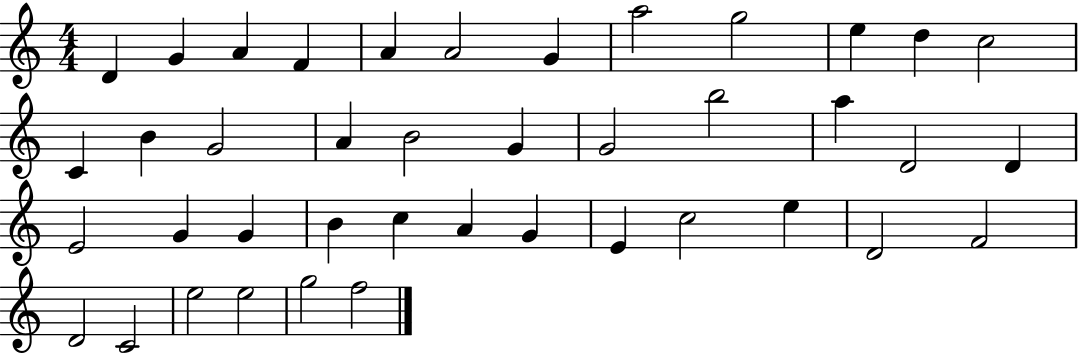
{
  \clef treble
  \numericTimeSignature
  \time 4/4
  \key c \major
  d'4 g'4 a'4 f'4 | a'4 a'2 g'4 | a''2 g''2 | e''4 d''4 c''2 | \break c'4 b'4 g'2 | a'4 b'2 g'4 | g'2 b''2 | a''4 d'2 d'4 | \break e'2 g'4 g'4 | b'4 c''4 a'4 g'4 | e'4 c''2 e''4 | d'2 f'2 | \break d'2 c'2 | e''2 e''2 | g''2 f''2 | \bar "|."
}